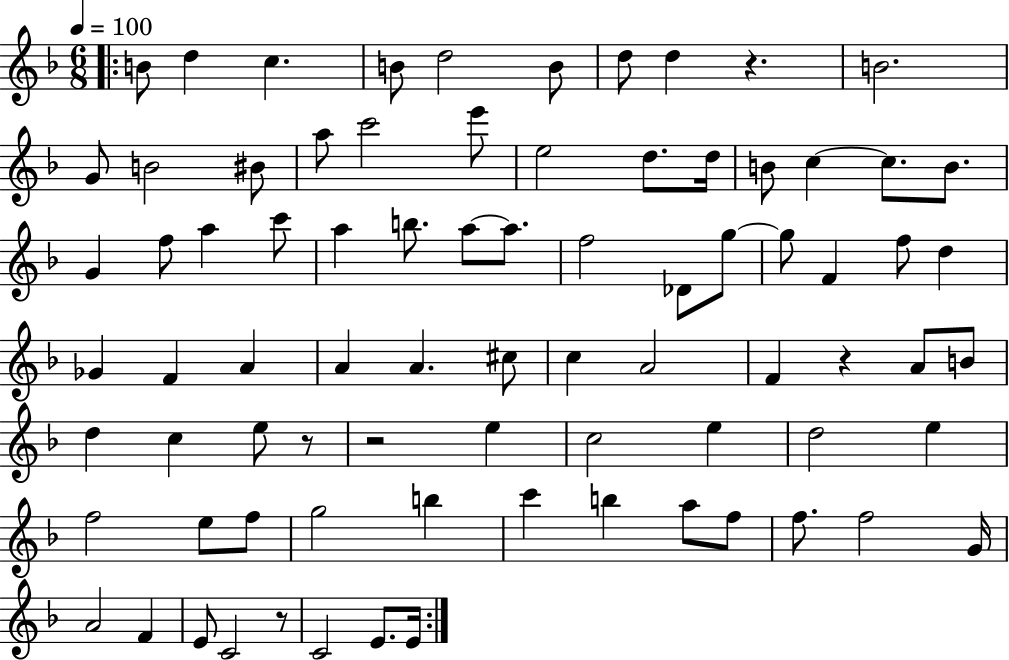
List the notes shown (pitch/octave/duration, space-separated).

B4/e D5/q C5/q. B4/e D5/h B4/e D5/e D5/q R/q. B4/h. G4/e B4/h B#4/e A5/e C6/h E6/e E5/h D5/e. D5/s B4/e C5/q C5/e. B4/e. G4/q F5/e A5/q C6/e A5/q B5/e. A5/e A5/e. F5/h Db4/e G5/e G5/e F4/q F5/e D5/q Gb4/q F4/q A4/q A4/q A4/q. C#5/e C5/q A4/h F4/q R/q A4/e B4/e D5/q C5/q E5/e R/e R/h E5/q C5/h E5/q D5/h E5/q F5/h E5/e F5/e G5/h B5/q C6/q B5/q A5/e F5/e F5/e. F5/h G4/s A4/h F4/q E4/e C4/h R/e C4/h E4/e. E4/s